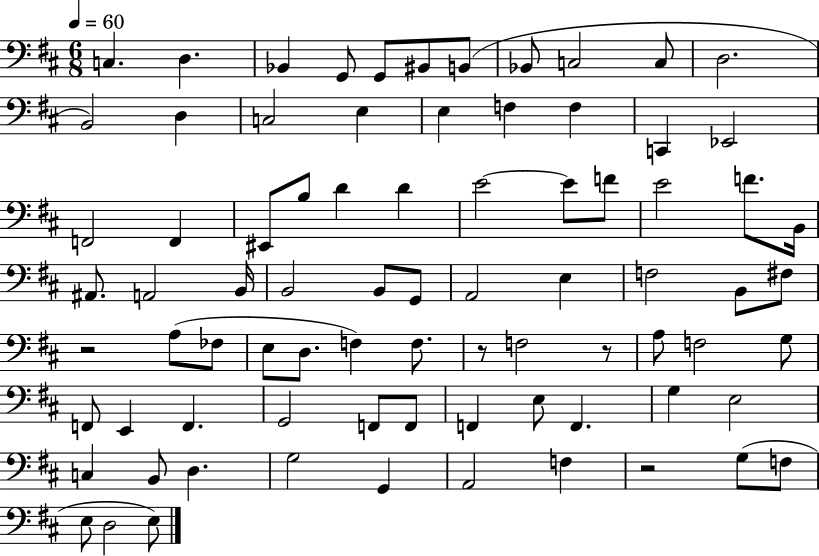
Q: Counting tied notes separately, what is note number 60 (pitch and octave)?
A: F2